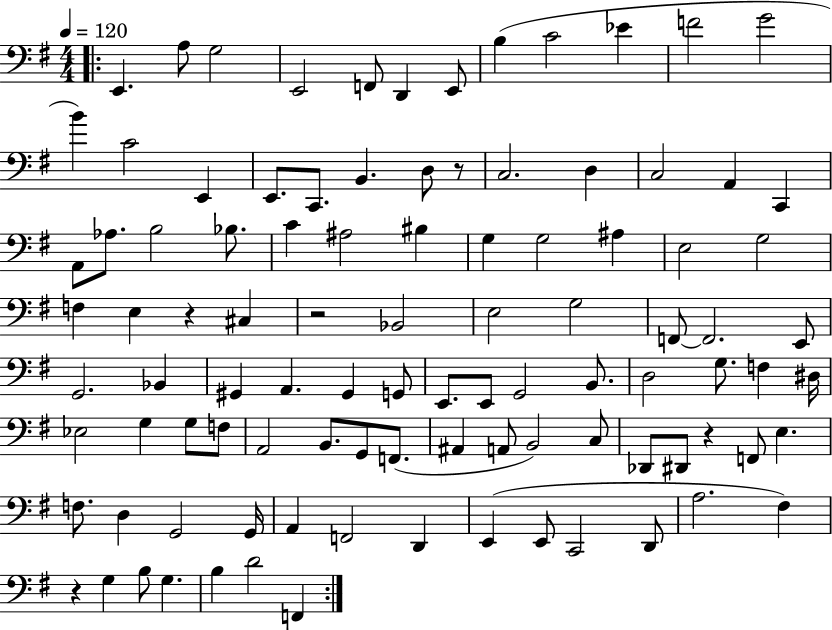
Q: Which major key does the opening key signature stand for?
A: G major